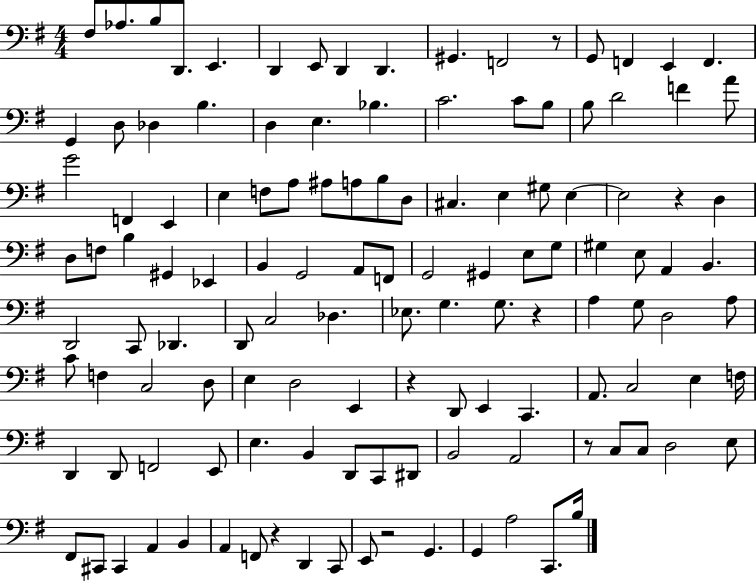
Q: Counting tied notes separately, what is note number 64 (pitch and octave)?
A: C2